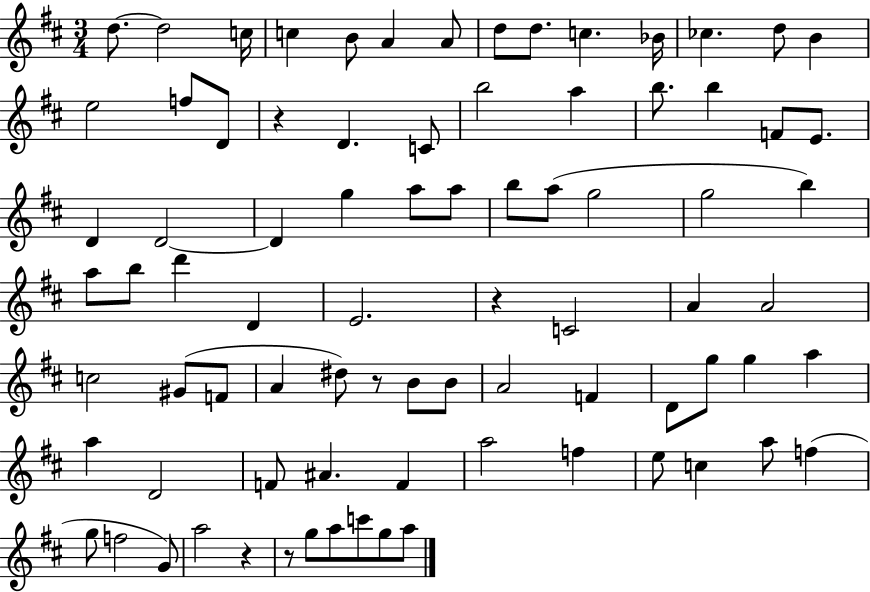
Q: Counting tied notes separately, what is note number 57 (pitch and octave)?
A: A5